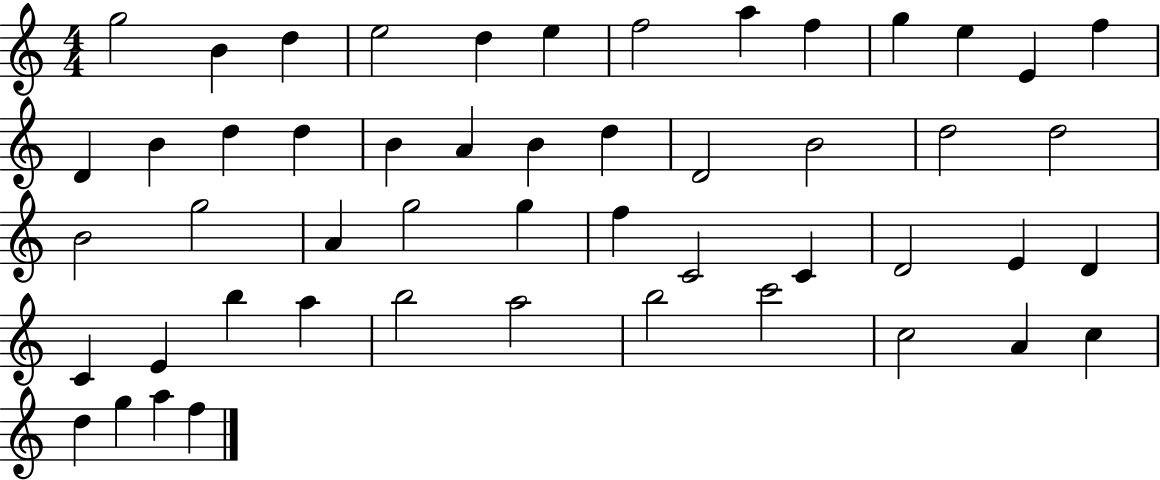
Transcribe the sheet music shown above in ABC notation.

X:1
T:
M:4/4
L:1/8
K:C
g4 B2 d2 | e4 d2 e2 | f4 a2 f2 | g2 e2 E2 f2 |
D2 B2 d2 d2 | B2 A2 B2 d2 | D4 B4 | d4 d4 |
B4 g4 | A2 g4 g2 | f2 C4 C2 | D4 E2 D2 |
C2 E2 b2 a2 | b4 a4 | b4 c'4 | c4 A2 c2 |
d2 g2 a2 f2 |]